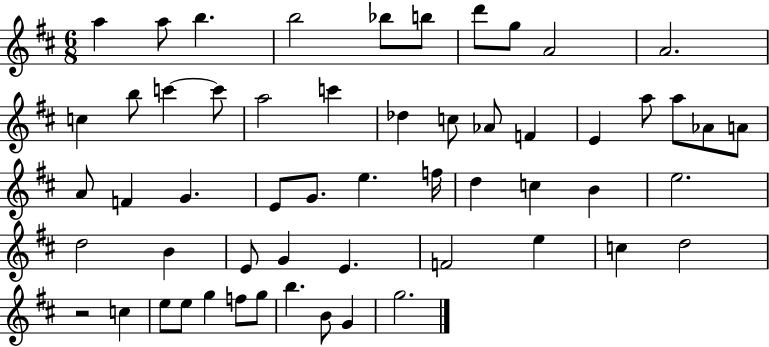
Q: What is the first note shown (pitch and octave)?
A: A5